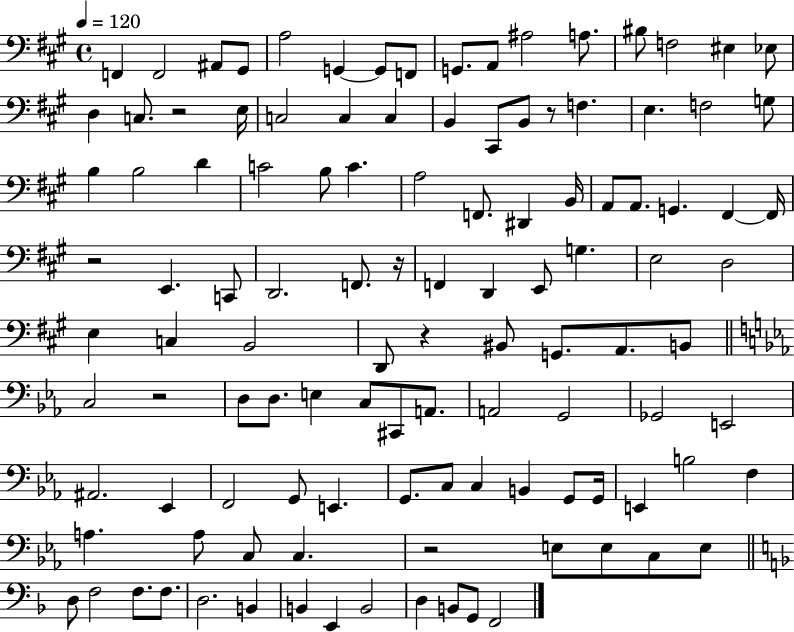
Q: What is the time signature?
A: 4/4